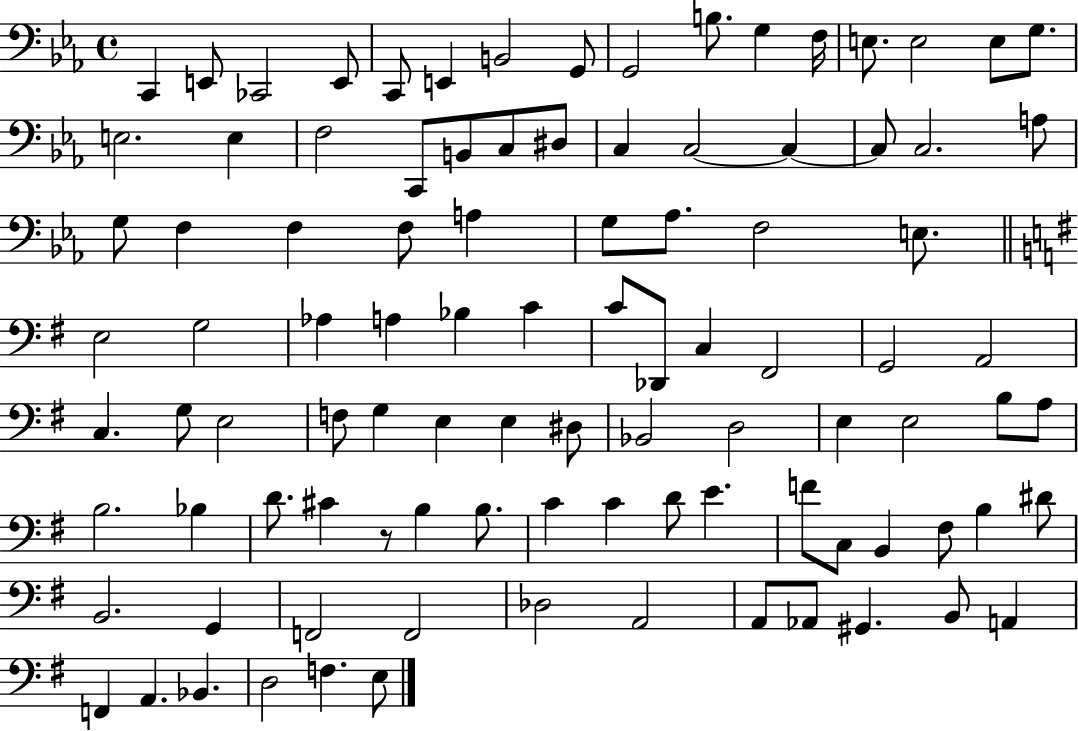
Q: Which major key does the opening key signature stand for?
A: Eb major